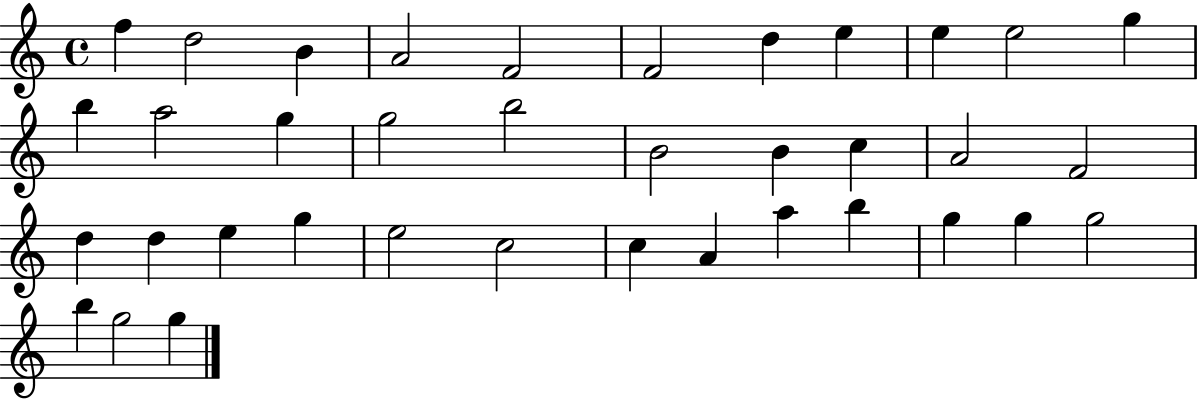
X:1
T:
M:C
L:1/8
K:C
f2 d4 B2 | A4 F4 | F4 d2 e2 | e2 e4 g2 |
b2 a4 g2 | g4 b4 | B4 B2 c2 | A4 F4 |
d2 d2 e2 g2 | e4 c4 | c2 A2 a2 b2 | g2 g2 g4 |
b2 g4 g2 |]